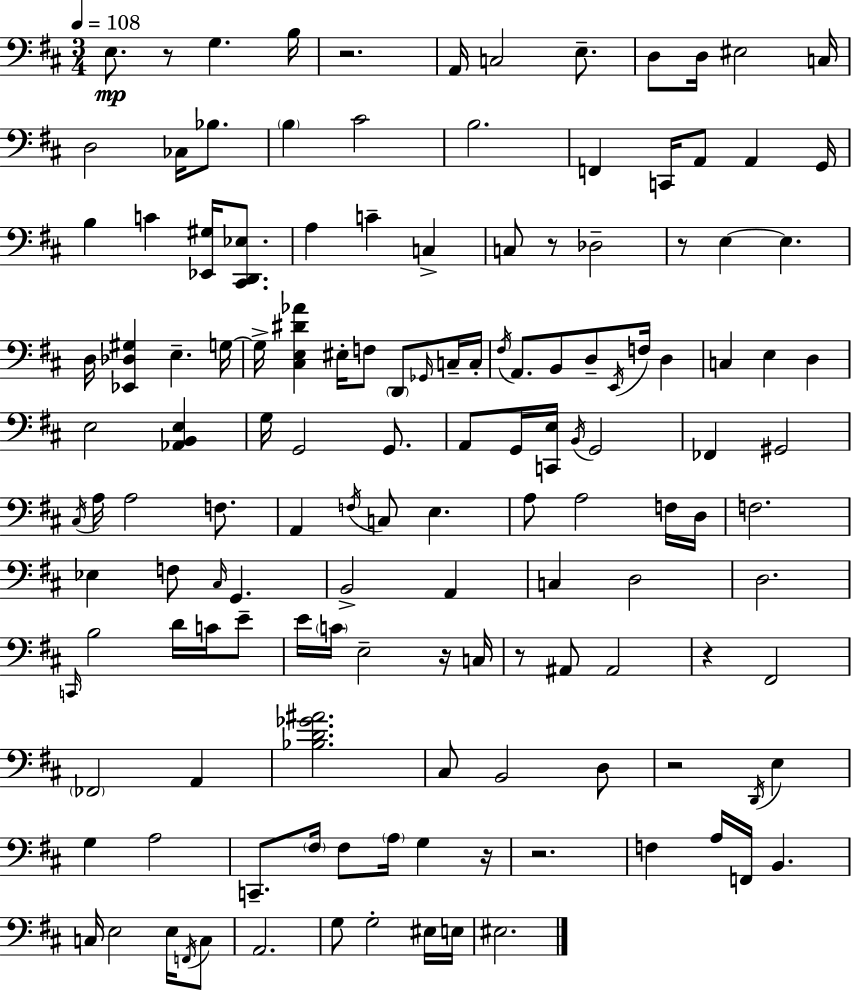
X:1
T:
M:3/4
L:1/8
Q:1/4=108
K:D clef=bass
!mp!E,3/2 z G,3 B,/2 | z6 | A,,/2 =C,4 !tenuto!E,3/2 | D, D,/2 ^E,4 =C,/2 |
D,4 _C,/2 _B,3/2 | B,2 C4 | B,6 | =F,,2 =C,,/2 A,, A,,2 G,,/2 |
B,2 =C2 [_E,,^G,]/2 [^C,,D,,_E,]3/2 | A,2 !tenuto!=C2 !accent!=C,2 | =C, z !tenuto!_D,4 | z E,2- E,3 |
D,/2 [_E,,_D,^G,]2 !tenuto!=E,3 =G,/2- | !accent!G,/2 [C,E,^D_A]2 .^E,/2 =F, =D,, {_G,,/2} !tenuto!=C,/2 .=C,/2 | {/F,/2} A,,3/2 B,, !tenuto!D, {/E,,/2} =F,/2 D,2 | =C,2 E,2 D,2 |
E,4 [_A,,B,,E,]2 | G,/2 G,,4 G,,3/2 | A,, G,,/2 [=C,,E,]/2 {/B,,/2} G,,4 | _F,,2 ^G,,4 |
{/C,/2} A,/2 A,4 =F,3/2 | A,,2 {/=F,/2} =C, E,3 | A, A,4 =F,/2 D,/2 | =F,6 |
_E,2 =F, {C,/2} G,,3 | !accent!B,,4 A,,2 | =C,2 D,4 | D,6 |
{=C,,/2} B,4 D/2 =C/2 !tenuto!E | E/2 =C/2 !tenuto!E,4 z/2 =C,/2 | z ^A,, ^A,,4 | z2 F,,4 |
_F,,4 A,,2 | [_B,D_G^A]6 | C, B,,4 D, | z4 {/D,,/2} E,2 |
G,2 A,4 | !tenuto!=C,,3/2 F,/2 F, A,/2 G,2 z/2 | z6 | =F,2 A,/2 =F,,/2 B,,3 |
=C,/2 E,4 E,/2 {/=F,,/2} =C, | A,,6 | G, .G,4 ^E,/2 =E,/2 | ^E,6 |]